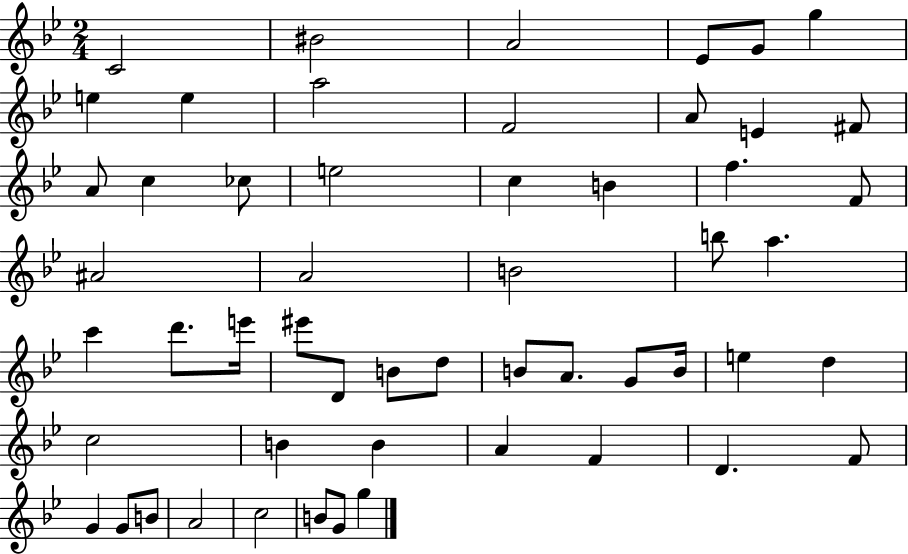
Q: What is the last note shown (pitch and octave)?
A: G5